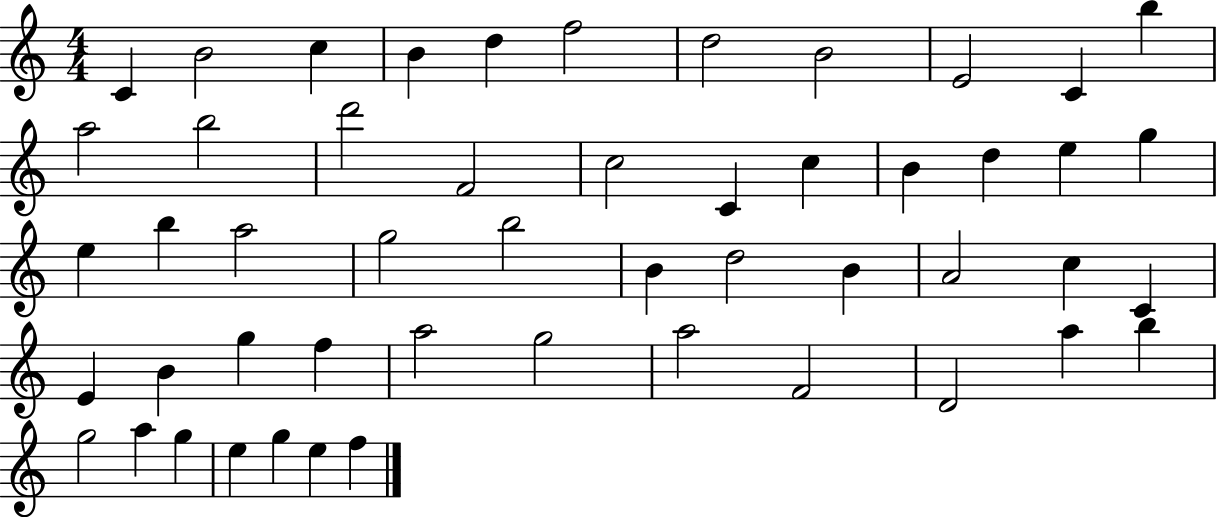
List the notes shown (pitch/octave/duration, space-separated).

C4/q B4/h C5/q B4/q D5/q F5/h D5/h B4/h E4/h C4/q B5/q A5/h B5/h D6/h F4/h C5/h C4/q C5/q B4/q D5/q E5/q G5/q E5/q B5/q A5/h G5/h B5/h B4/q D5/h B4/q A4/h C5/q C4/q E4/q B4/q G5/q F5/q A5/h G5/h A5/h F4/h D4/h A5/q B5/q G5/h A5/q G5/q E5/q G5/q E5/q F5/q